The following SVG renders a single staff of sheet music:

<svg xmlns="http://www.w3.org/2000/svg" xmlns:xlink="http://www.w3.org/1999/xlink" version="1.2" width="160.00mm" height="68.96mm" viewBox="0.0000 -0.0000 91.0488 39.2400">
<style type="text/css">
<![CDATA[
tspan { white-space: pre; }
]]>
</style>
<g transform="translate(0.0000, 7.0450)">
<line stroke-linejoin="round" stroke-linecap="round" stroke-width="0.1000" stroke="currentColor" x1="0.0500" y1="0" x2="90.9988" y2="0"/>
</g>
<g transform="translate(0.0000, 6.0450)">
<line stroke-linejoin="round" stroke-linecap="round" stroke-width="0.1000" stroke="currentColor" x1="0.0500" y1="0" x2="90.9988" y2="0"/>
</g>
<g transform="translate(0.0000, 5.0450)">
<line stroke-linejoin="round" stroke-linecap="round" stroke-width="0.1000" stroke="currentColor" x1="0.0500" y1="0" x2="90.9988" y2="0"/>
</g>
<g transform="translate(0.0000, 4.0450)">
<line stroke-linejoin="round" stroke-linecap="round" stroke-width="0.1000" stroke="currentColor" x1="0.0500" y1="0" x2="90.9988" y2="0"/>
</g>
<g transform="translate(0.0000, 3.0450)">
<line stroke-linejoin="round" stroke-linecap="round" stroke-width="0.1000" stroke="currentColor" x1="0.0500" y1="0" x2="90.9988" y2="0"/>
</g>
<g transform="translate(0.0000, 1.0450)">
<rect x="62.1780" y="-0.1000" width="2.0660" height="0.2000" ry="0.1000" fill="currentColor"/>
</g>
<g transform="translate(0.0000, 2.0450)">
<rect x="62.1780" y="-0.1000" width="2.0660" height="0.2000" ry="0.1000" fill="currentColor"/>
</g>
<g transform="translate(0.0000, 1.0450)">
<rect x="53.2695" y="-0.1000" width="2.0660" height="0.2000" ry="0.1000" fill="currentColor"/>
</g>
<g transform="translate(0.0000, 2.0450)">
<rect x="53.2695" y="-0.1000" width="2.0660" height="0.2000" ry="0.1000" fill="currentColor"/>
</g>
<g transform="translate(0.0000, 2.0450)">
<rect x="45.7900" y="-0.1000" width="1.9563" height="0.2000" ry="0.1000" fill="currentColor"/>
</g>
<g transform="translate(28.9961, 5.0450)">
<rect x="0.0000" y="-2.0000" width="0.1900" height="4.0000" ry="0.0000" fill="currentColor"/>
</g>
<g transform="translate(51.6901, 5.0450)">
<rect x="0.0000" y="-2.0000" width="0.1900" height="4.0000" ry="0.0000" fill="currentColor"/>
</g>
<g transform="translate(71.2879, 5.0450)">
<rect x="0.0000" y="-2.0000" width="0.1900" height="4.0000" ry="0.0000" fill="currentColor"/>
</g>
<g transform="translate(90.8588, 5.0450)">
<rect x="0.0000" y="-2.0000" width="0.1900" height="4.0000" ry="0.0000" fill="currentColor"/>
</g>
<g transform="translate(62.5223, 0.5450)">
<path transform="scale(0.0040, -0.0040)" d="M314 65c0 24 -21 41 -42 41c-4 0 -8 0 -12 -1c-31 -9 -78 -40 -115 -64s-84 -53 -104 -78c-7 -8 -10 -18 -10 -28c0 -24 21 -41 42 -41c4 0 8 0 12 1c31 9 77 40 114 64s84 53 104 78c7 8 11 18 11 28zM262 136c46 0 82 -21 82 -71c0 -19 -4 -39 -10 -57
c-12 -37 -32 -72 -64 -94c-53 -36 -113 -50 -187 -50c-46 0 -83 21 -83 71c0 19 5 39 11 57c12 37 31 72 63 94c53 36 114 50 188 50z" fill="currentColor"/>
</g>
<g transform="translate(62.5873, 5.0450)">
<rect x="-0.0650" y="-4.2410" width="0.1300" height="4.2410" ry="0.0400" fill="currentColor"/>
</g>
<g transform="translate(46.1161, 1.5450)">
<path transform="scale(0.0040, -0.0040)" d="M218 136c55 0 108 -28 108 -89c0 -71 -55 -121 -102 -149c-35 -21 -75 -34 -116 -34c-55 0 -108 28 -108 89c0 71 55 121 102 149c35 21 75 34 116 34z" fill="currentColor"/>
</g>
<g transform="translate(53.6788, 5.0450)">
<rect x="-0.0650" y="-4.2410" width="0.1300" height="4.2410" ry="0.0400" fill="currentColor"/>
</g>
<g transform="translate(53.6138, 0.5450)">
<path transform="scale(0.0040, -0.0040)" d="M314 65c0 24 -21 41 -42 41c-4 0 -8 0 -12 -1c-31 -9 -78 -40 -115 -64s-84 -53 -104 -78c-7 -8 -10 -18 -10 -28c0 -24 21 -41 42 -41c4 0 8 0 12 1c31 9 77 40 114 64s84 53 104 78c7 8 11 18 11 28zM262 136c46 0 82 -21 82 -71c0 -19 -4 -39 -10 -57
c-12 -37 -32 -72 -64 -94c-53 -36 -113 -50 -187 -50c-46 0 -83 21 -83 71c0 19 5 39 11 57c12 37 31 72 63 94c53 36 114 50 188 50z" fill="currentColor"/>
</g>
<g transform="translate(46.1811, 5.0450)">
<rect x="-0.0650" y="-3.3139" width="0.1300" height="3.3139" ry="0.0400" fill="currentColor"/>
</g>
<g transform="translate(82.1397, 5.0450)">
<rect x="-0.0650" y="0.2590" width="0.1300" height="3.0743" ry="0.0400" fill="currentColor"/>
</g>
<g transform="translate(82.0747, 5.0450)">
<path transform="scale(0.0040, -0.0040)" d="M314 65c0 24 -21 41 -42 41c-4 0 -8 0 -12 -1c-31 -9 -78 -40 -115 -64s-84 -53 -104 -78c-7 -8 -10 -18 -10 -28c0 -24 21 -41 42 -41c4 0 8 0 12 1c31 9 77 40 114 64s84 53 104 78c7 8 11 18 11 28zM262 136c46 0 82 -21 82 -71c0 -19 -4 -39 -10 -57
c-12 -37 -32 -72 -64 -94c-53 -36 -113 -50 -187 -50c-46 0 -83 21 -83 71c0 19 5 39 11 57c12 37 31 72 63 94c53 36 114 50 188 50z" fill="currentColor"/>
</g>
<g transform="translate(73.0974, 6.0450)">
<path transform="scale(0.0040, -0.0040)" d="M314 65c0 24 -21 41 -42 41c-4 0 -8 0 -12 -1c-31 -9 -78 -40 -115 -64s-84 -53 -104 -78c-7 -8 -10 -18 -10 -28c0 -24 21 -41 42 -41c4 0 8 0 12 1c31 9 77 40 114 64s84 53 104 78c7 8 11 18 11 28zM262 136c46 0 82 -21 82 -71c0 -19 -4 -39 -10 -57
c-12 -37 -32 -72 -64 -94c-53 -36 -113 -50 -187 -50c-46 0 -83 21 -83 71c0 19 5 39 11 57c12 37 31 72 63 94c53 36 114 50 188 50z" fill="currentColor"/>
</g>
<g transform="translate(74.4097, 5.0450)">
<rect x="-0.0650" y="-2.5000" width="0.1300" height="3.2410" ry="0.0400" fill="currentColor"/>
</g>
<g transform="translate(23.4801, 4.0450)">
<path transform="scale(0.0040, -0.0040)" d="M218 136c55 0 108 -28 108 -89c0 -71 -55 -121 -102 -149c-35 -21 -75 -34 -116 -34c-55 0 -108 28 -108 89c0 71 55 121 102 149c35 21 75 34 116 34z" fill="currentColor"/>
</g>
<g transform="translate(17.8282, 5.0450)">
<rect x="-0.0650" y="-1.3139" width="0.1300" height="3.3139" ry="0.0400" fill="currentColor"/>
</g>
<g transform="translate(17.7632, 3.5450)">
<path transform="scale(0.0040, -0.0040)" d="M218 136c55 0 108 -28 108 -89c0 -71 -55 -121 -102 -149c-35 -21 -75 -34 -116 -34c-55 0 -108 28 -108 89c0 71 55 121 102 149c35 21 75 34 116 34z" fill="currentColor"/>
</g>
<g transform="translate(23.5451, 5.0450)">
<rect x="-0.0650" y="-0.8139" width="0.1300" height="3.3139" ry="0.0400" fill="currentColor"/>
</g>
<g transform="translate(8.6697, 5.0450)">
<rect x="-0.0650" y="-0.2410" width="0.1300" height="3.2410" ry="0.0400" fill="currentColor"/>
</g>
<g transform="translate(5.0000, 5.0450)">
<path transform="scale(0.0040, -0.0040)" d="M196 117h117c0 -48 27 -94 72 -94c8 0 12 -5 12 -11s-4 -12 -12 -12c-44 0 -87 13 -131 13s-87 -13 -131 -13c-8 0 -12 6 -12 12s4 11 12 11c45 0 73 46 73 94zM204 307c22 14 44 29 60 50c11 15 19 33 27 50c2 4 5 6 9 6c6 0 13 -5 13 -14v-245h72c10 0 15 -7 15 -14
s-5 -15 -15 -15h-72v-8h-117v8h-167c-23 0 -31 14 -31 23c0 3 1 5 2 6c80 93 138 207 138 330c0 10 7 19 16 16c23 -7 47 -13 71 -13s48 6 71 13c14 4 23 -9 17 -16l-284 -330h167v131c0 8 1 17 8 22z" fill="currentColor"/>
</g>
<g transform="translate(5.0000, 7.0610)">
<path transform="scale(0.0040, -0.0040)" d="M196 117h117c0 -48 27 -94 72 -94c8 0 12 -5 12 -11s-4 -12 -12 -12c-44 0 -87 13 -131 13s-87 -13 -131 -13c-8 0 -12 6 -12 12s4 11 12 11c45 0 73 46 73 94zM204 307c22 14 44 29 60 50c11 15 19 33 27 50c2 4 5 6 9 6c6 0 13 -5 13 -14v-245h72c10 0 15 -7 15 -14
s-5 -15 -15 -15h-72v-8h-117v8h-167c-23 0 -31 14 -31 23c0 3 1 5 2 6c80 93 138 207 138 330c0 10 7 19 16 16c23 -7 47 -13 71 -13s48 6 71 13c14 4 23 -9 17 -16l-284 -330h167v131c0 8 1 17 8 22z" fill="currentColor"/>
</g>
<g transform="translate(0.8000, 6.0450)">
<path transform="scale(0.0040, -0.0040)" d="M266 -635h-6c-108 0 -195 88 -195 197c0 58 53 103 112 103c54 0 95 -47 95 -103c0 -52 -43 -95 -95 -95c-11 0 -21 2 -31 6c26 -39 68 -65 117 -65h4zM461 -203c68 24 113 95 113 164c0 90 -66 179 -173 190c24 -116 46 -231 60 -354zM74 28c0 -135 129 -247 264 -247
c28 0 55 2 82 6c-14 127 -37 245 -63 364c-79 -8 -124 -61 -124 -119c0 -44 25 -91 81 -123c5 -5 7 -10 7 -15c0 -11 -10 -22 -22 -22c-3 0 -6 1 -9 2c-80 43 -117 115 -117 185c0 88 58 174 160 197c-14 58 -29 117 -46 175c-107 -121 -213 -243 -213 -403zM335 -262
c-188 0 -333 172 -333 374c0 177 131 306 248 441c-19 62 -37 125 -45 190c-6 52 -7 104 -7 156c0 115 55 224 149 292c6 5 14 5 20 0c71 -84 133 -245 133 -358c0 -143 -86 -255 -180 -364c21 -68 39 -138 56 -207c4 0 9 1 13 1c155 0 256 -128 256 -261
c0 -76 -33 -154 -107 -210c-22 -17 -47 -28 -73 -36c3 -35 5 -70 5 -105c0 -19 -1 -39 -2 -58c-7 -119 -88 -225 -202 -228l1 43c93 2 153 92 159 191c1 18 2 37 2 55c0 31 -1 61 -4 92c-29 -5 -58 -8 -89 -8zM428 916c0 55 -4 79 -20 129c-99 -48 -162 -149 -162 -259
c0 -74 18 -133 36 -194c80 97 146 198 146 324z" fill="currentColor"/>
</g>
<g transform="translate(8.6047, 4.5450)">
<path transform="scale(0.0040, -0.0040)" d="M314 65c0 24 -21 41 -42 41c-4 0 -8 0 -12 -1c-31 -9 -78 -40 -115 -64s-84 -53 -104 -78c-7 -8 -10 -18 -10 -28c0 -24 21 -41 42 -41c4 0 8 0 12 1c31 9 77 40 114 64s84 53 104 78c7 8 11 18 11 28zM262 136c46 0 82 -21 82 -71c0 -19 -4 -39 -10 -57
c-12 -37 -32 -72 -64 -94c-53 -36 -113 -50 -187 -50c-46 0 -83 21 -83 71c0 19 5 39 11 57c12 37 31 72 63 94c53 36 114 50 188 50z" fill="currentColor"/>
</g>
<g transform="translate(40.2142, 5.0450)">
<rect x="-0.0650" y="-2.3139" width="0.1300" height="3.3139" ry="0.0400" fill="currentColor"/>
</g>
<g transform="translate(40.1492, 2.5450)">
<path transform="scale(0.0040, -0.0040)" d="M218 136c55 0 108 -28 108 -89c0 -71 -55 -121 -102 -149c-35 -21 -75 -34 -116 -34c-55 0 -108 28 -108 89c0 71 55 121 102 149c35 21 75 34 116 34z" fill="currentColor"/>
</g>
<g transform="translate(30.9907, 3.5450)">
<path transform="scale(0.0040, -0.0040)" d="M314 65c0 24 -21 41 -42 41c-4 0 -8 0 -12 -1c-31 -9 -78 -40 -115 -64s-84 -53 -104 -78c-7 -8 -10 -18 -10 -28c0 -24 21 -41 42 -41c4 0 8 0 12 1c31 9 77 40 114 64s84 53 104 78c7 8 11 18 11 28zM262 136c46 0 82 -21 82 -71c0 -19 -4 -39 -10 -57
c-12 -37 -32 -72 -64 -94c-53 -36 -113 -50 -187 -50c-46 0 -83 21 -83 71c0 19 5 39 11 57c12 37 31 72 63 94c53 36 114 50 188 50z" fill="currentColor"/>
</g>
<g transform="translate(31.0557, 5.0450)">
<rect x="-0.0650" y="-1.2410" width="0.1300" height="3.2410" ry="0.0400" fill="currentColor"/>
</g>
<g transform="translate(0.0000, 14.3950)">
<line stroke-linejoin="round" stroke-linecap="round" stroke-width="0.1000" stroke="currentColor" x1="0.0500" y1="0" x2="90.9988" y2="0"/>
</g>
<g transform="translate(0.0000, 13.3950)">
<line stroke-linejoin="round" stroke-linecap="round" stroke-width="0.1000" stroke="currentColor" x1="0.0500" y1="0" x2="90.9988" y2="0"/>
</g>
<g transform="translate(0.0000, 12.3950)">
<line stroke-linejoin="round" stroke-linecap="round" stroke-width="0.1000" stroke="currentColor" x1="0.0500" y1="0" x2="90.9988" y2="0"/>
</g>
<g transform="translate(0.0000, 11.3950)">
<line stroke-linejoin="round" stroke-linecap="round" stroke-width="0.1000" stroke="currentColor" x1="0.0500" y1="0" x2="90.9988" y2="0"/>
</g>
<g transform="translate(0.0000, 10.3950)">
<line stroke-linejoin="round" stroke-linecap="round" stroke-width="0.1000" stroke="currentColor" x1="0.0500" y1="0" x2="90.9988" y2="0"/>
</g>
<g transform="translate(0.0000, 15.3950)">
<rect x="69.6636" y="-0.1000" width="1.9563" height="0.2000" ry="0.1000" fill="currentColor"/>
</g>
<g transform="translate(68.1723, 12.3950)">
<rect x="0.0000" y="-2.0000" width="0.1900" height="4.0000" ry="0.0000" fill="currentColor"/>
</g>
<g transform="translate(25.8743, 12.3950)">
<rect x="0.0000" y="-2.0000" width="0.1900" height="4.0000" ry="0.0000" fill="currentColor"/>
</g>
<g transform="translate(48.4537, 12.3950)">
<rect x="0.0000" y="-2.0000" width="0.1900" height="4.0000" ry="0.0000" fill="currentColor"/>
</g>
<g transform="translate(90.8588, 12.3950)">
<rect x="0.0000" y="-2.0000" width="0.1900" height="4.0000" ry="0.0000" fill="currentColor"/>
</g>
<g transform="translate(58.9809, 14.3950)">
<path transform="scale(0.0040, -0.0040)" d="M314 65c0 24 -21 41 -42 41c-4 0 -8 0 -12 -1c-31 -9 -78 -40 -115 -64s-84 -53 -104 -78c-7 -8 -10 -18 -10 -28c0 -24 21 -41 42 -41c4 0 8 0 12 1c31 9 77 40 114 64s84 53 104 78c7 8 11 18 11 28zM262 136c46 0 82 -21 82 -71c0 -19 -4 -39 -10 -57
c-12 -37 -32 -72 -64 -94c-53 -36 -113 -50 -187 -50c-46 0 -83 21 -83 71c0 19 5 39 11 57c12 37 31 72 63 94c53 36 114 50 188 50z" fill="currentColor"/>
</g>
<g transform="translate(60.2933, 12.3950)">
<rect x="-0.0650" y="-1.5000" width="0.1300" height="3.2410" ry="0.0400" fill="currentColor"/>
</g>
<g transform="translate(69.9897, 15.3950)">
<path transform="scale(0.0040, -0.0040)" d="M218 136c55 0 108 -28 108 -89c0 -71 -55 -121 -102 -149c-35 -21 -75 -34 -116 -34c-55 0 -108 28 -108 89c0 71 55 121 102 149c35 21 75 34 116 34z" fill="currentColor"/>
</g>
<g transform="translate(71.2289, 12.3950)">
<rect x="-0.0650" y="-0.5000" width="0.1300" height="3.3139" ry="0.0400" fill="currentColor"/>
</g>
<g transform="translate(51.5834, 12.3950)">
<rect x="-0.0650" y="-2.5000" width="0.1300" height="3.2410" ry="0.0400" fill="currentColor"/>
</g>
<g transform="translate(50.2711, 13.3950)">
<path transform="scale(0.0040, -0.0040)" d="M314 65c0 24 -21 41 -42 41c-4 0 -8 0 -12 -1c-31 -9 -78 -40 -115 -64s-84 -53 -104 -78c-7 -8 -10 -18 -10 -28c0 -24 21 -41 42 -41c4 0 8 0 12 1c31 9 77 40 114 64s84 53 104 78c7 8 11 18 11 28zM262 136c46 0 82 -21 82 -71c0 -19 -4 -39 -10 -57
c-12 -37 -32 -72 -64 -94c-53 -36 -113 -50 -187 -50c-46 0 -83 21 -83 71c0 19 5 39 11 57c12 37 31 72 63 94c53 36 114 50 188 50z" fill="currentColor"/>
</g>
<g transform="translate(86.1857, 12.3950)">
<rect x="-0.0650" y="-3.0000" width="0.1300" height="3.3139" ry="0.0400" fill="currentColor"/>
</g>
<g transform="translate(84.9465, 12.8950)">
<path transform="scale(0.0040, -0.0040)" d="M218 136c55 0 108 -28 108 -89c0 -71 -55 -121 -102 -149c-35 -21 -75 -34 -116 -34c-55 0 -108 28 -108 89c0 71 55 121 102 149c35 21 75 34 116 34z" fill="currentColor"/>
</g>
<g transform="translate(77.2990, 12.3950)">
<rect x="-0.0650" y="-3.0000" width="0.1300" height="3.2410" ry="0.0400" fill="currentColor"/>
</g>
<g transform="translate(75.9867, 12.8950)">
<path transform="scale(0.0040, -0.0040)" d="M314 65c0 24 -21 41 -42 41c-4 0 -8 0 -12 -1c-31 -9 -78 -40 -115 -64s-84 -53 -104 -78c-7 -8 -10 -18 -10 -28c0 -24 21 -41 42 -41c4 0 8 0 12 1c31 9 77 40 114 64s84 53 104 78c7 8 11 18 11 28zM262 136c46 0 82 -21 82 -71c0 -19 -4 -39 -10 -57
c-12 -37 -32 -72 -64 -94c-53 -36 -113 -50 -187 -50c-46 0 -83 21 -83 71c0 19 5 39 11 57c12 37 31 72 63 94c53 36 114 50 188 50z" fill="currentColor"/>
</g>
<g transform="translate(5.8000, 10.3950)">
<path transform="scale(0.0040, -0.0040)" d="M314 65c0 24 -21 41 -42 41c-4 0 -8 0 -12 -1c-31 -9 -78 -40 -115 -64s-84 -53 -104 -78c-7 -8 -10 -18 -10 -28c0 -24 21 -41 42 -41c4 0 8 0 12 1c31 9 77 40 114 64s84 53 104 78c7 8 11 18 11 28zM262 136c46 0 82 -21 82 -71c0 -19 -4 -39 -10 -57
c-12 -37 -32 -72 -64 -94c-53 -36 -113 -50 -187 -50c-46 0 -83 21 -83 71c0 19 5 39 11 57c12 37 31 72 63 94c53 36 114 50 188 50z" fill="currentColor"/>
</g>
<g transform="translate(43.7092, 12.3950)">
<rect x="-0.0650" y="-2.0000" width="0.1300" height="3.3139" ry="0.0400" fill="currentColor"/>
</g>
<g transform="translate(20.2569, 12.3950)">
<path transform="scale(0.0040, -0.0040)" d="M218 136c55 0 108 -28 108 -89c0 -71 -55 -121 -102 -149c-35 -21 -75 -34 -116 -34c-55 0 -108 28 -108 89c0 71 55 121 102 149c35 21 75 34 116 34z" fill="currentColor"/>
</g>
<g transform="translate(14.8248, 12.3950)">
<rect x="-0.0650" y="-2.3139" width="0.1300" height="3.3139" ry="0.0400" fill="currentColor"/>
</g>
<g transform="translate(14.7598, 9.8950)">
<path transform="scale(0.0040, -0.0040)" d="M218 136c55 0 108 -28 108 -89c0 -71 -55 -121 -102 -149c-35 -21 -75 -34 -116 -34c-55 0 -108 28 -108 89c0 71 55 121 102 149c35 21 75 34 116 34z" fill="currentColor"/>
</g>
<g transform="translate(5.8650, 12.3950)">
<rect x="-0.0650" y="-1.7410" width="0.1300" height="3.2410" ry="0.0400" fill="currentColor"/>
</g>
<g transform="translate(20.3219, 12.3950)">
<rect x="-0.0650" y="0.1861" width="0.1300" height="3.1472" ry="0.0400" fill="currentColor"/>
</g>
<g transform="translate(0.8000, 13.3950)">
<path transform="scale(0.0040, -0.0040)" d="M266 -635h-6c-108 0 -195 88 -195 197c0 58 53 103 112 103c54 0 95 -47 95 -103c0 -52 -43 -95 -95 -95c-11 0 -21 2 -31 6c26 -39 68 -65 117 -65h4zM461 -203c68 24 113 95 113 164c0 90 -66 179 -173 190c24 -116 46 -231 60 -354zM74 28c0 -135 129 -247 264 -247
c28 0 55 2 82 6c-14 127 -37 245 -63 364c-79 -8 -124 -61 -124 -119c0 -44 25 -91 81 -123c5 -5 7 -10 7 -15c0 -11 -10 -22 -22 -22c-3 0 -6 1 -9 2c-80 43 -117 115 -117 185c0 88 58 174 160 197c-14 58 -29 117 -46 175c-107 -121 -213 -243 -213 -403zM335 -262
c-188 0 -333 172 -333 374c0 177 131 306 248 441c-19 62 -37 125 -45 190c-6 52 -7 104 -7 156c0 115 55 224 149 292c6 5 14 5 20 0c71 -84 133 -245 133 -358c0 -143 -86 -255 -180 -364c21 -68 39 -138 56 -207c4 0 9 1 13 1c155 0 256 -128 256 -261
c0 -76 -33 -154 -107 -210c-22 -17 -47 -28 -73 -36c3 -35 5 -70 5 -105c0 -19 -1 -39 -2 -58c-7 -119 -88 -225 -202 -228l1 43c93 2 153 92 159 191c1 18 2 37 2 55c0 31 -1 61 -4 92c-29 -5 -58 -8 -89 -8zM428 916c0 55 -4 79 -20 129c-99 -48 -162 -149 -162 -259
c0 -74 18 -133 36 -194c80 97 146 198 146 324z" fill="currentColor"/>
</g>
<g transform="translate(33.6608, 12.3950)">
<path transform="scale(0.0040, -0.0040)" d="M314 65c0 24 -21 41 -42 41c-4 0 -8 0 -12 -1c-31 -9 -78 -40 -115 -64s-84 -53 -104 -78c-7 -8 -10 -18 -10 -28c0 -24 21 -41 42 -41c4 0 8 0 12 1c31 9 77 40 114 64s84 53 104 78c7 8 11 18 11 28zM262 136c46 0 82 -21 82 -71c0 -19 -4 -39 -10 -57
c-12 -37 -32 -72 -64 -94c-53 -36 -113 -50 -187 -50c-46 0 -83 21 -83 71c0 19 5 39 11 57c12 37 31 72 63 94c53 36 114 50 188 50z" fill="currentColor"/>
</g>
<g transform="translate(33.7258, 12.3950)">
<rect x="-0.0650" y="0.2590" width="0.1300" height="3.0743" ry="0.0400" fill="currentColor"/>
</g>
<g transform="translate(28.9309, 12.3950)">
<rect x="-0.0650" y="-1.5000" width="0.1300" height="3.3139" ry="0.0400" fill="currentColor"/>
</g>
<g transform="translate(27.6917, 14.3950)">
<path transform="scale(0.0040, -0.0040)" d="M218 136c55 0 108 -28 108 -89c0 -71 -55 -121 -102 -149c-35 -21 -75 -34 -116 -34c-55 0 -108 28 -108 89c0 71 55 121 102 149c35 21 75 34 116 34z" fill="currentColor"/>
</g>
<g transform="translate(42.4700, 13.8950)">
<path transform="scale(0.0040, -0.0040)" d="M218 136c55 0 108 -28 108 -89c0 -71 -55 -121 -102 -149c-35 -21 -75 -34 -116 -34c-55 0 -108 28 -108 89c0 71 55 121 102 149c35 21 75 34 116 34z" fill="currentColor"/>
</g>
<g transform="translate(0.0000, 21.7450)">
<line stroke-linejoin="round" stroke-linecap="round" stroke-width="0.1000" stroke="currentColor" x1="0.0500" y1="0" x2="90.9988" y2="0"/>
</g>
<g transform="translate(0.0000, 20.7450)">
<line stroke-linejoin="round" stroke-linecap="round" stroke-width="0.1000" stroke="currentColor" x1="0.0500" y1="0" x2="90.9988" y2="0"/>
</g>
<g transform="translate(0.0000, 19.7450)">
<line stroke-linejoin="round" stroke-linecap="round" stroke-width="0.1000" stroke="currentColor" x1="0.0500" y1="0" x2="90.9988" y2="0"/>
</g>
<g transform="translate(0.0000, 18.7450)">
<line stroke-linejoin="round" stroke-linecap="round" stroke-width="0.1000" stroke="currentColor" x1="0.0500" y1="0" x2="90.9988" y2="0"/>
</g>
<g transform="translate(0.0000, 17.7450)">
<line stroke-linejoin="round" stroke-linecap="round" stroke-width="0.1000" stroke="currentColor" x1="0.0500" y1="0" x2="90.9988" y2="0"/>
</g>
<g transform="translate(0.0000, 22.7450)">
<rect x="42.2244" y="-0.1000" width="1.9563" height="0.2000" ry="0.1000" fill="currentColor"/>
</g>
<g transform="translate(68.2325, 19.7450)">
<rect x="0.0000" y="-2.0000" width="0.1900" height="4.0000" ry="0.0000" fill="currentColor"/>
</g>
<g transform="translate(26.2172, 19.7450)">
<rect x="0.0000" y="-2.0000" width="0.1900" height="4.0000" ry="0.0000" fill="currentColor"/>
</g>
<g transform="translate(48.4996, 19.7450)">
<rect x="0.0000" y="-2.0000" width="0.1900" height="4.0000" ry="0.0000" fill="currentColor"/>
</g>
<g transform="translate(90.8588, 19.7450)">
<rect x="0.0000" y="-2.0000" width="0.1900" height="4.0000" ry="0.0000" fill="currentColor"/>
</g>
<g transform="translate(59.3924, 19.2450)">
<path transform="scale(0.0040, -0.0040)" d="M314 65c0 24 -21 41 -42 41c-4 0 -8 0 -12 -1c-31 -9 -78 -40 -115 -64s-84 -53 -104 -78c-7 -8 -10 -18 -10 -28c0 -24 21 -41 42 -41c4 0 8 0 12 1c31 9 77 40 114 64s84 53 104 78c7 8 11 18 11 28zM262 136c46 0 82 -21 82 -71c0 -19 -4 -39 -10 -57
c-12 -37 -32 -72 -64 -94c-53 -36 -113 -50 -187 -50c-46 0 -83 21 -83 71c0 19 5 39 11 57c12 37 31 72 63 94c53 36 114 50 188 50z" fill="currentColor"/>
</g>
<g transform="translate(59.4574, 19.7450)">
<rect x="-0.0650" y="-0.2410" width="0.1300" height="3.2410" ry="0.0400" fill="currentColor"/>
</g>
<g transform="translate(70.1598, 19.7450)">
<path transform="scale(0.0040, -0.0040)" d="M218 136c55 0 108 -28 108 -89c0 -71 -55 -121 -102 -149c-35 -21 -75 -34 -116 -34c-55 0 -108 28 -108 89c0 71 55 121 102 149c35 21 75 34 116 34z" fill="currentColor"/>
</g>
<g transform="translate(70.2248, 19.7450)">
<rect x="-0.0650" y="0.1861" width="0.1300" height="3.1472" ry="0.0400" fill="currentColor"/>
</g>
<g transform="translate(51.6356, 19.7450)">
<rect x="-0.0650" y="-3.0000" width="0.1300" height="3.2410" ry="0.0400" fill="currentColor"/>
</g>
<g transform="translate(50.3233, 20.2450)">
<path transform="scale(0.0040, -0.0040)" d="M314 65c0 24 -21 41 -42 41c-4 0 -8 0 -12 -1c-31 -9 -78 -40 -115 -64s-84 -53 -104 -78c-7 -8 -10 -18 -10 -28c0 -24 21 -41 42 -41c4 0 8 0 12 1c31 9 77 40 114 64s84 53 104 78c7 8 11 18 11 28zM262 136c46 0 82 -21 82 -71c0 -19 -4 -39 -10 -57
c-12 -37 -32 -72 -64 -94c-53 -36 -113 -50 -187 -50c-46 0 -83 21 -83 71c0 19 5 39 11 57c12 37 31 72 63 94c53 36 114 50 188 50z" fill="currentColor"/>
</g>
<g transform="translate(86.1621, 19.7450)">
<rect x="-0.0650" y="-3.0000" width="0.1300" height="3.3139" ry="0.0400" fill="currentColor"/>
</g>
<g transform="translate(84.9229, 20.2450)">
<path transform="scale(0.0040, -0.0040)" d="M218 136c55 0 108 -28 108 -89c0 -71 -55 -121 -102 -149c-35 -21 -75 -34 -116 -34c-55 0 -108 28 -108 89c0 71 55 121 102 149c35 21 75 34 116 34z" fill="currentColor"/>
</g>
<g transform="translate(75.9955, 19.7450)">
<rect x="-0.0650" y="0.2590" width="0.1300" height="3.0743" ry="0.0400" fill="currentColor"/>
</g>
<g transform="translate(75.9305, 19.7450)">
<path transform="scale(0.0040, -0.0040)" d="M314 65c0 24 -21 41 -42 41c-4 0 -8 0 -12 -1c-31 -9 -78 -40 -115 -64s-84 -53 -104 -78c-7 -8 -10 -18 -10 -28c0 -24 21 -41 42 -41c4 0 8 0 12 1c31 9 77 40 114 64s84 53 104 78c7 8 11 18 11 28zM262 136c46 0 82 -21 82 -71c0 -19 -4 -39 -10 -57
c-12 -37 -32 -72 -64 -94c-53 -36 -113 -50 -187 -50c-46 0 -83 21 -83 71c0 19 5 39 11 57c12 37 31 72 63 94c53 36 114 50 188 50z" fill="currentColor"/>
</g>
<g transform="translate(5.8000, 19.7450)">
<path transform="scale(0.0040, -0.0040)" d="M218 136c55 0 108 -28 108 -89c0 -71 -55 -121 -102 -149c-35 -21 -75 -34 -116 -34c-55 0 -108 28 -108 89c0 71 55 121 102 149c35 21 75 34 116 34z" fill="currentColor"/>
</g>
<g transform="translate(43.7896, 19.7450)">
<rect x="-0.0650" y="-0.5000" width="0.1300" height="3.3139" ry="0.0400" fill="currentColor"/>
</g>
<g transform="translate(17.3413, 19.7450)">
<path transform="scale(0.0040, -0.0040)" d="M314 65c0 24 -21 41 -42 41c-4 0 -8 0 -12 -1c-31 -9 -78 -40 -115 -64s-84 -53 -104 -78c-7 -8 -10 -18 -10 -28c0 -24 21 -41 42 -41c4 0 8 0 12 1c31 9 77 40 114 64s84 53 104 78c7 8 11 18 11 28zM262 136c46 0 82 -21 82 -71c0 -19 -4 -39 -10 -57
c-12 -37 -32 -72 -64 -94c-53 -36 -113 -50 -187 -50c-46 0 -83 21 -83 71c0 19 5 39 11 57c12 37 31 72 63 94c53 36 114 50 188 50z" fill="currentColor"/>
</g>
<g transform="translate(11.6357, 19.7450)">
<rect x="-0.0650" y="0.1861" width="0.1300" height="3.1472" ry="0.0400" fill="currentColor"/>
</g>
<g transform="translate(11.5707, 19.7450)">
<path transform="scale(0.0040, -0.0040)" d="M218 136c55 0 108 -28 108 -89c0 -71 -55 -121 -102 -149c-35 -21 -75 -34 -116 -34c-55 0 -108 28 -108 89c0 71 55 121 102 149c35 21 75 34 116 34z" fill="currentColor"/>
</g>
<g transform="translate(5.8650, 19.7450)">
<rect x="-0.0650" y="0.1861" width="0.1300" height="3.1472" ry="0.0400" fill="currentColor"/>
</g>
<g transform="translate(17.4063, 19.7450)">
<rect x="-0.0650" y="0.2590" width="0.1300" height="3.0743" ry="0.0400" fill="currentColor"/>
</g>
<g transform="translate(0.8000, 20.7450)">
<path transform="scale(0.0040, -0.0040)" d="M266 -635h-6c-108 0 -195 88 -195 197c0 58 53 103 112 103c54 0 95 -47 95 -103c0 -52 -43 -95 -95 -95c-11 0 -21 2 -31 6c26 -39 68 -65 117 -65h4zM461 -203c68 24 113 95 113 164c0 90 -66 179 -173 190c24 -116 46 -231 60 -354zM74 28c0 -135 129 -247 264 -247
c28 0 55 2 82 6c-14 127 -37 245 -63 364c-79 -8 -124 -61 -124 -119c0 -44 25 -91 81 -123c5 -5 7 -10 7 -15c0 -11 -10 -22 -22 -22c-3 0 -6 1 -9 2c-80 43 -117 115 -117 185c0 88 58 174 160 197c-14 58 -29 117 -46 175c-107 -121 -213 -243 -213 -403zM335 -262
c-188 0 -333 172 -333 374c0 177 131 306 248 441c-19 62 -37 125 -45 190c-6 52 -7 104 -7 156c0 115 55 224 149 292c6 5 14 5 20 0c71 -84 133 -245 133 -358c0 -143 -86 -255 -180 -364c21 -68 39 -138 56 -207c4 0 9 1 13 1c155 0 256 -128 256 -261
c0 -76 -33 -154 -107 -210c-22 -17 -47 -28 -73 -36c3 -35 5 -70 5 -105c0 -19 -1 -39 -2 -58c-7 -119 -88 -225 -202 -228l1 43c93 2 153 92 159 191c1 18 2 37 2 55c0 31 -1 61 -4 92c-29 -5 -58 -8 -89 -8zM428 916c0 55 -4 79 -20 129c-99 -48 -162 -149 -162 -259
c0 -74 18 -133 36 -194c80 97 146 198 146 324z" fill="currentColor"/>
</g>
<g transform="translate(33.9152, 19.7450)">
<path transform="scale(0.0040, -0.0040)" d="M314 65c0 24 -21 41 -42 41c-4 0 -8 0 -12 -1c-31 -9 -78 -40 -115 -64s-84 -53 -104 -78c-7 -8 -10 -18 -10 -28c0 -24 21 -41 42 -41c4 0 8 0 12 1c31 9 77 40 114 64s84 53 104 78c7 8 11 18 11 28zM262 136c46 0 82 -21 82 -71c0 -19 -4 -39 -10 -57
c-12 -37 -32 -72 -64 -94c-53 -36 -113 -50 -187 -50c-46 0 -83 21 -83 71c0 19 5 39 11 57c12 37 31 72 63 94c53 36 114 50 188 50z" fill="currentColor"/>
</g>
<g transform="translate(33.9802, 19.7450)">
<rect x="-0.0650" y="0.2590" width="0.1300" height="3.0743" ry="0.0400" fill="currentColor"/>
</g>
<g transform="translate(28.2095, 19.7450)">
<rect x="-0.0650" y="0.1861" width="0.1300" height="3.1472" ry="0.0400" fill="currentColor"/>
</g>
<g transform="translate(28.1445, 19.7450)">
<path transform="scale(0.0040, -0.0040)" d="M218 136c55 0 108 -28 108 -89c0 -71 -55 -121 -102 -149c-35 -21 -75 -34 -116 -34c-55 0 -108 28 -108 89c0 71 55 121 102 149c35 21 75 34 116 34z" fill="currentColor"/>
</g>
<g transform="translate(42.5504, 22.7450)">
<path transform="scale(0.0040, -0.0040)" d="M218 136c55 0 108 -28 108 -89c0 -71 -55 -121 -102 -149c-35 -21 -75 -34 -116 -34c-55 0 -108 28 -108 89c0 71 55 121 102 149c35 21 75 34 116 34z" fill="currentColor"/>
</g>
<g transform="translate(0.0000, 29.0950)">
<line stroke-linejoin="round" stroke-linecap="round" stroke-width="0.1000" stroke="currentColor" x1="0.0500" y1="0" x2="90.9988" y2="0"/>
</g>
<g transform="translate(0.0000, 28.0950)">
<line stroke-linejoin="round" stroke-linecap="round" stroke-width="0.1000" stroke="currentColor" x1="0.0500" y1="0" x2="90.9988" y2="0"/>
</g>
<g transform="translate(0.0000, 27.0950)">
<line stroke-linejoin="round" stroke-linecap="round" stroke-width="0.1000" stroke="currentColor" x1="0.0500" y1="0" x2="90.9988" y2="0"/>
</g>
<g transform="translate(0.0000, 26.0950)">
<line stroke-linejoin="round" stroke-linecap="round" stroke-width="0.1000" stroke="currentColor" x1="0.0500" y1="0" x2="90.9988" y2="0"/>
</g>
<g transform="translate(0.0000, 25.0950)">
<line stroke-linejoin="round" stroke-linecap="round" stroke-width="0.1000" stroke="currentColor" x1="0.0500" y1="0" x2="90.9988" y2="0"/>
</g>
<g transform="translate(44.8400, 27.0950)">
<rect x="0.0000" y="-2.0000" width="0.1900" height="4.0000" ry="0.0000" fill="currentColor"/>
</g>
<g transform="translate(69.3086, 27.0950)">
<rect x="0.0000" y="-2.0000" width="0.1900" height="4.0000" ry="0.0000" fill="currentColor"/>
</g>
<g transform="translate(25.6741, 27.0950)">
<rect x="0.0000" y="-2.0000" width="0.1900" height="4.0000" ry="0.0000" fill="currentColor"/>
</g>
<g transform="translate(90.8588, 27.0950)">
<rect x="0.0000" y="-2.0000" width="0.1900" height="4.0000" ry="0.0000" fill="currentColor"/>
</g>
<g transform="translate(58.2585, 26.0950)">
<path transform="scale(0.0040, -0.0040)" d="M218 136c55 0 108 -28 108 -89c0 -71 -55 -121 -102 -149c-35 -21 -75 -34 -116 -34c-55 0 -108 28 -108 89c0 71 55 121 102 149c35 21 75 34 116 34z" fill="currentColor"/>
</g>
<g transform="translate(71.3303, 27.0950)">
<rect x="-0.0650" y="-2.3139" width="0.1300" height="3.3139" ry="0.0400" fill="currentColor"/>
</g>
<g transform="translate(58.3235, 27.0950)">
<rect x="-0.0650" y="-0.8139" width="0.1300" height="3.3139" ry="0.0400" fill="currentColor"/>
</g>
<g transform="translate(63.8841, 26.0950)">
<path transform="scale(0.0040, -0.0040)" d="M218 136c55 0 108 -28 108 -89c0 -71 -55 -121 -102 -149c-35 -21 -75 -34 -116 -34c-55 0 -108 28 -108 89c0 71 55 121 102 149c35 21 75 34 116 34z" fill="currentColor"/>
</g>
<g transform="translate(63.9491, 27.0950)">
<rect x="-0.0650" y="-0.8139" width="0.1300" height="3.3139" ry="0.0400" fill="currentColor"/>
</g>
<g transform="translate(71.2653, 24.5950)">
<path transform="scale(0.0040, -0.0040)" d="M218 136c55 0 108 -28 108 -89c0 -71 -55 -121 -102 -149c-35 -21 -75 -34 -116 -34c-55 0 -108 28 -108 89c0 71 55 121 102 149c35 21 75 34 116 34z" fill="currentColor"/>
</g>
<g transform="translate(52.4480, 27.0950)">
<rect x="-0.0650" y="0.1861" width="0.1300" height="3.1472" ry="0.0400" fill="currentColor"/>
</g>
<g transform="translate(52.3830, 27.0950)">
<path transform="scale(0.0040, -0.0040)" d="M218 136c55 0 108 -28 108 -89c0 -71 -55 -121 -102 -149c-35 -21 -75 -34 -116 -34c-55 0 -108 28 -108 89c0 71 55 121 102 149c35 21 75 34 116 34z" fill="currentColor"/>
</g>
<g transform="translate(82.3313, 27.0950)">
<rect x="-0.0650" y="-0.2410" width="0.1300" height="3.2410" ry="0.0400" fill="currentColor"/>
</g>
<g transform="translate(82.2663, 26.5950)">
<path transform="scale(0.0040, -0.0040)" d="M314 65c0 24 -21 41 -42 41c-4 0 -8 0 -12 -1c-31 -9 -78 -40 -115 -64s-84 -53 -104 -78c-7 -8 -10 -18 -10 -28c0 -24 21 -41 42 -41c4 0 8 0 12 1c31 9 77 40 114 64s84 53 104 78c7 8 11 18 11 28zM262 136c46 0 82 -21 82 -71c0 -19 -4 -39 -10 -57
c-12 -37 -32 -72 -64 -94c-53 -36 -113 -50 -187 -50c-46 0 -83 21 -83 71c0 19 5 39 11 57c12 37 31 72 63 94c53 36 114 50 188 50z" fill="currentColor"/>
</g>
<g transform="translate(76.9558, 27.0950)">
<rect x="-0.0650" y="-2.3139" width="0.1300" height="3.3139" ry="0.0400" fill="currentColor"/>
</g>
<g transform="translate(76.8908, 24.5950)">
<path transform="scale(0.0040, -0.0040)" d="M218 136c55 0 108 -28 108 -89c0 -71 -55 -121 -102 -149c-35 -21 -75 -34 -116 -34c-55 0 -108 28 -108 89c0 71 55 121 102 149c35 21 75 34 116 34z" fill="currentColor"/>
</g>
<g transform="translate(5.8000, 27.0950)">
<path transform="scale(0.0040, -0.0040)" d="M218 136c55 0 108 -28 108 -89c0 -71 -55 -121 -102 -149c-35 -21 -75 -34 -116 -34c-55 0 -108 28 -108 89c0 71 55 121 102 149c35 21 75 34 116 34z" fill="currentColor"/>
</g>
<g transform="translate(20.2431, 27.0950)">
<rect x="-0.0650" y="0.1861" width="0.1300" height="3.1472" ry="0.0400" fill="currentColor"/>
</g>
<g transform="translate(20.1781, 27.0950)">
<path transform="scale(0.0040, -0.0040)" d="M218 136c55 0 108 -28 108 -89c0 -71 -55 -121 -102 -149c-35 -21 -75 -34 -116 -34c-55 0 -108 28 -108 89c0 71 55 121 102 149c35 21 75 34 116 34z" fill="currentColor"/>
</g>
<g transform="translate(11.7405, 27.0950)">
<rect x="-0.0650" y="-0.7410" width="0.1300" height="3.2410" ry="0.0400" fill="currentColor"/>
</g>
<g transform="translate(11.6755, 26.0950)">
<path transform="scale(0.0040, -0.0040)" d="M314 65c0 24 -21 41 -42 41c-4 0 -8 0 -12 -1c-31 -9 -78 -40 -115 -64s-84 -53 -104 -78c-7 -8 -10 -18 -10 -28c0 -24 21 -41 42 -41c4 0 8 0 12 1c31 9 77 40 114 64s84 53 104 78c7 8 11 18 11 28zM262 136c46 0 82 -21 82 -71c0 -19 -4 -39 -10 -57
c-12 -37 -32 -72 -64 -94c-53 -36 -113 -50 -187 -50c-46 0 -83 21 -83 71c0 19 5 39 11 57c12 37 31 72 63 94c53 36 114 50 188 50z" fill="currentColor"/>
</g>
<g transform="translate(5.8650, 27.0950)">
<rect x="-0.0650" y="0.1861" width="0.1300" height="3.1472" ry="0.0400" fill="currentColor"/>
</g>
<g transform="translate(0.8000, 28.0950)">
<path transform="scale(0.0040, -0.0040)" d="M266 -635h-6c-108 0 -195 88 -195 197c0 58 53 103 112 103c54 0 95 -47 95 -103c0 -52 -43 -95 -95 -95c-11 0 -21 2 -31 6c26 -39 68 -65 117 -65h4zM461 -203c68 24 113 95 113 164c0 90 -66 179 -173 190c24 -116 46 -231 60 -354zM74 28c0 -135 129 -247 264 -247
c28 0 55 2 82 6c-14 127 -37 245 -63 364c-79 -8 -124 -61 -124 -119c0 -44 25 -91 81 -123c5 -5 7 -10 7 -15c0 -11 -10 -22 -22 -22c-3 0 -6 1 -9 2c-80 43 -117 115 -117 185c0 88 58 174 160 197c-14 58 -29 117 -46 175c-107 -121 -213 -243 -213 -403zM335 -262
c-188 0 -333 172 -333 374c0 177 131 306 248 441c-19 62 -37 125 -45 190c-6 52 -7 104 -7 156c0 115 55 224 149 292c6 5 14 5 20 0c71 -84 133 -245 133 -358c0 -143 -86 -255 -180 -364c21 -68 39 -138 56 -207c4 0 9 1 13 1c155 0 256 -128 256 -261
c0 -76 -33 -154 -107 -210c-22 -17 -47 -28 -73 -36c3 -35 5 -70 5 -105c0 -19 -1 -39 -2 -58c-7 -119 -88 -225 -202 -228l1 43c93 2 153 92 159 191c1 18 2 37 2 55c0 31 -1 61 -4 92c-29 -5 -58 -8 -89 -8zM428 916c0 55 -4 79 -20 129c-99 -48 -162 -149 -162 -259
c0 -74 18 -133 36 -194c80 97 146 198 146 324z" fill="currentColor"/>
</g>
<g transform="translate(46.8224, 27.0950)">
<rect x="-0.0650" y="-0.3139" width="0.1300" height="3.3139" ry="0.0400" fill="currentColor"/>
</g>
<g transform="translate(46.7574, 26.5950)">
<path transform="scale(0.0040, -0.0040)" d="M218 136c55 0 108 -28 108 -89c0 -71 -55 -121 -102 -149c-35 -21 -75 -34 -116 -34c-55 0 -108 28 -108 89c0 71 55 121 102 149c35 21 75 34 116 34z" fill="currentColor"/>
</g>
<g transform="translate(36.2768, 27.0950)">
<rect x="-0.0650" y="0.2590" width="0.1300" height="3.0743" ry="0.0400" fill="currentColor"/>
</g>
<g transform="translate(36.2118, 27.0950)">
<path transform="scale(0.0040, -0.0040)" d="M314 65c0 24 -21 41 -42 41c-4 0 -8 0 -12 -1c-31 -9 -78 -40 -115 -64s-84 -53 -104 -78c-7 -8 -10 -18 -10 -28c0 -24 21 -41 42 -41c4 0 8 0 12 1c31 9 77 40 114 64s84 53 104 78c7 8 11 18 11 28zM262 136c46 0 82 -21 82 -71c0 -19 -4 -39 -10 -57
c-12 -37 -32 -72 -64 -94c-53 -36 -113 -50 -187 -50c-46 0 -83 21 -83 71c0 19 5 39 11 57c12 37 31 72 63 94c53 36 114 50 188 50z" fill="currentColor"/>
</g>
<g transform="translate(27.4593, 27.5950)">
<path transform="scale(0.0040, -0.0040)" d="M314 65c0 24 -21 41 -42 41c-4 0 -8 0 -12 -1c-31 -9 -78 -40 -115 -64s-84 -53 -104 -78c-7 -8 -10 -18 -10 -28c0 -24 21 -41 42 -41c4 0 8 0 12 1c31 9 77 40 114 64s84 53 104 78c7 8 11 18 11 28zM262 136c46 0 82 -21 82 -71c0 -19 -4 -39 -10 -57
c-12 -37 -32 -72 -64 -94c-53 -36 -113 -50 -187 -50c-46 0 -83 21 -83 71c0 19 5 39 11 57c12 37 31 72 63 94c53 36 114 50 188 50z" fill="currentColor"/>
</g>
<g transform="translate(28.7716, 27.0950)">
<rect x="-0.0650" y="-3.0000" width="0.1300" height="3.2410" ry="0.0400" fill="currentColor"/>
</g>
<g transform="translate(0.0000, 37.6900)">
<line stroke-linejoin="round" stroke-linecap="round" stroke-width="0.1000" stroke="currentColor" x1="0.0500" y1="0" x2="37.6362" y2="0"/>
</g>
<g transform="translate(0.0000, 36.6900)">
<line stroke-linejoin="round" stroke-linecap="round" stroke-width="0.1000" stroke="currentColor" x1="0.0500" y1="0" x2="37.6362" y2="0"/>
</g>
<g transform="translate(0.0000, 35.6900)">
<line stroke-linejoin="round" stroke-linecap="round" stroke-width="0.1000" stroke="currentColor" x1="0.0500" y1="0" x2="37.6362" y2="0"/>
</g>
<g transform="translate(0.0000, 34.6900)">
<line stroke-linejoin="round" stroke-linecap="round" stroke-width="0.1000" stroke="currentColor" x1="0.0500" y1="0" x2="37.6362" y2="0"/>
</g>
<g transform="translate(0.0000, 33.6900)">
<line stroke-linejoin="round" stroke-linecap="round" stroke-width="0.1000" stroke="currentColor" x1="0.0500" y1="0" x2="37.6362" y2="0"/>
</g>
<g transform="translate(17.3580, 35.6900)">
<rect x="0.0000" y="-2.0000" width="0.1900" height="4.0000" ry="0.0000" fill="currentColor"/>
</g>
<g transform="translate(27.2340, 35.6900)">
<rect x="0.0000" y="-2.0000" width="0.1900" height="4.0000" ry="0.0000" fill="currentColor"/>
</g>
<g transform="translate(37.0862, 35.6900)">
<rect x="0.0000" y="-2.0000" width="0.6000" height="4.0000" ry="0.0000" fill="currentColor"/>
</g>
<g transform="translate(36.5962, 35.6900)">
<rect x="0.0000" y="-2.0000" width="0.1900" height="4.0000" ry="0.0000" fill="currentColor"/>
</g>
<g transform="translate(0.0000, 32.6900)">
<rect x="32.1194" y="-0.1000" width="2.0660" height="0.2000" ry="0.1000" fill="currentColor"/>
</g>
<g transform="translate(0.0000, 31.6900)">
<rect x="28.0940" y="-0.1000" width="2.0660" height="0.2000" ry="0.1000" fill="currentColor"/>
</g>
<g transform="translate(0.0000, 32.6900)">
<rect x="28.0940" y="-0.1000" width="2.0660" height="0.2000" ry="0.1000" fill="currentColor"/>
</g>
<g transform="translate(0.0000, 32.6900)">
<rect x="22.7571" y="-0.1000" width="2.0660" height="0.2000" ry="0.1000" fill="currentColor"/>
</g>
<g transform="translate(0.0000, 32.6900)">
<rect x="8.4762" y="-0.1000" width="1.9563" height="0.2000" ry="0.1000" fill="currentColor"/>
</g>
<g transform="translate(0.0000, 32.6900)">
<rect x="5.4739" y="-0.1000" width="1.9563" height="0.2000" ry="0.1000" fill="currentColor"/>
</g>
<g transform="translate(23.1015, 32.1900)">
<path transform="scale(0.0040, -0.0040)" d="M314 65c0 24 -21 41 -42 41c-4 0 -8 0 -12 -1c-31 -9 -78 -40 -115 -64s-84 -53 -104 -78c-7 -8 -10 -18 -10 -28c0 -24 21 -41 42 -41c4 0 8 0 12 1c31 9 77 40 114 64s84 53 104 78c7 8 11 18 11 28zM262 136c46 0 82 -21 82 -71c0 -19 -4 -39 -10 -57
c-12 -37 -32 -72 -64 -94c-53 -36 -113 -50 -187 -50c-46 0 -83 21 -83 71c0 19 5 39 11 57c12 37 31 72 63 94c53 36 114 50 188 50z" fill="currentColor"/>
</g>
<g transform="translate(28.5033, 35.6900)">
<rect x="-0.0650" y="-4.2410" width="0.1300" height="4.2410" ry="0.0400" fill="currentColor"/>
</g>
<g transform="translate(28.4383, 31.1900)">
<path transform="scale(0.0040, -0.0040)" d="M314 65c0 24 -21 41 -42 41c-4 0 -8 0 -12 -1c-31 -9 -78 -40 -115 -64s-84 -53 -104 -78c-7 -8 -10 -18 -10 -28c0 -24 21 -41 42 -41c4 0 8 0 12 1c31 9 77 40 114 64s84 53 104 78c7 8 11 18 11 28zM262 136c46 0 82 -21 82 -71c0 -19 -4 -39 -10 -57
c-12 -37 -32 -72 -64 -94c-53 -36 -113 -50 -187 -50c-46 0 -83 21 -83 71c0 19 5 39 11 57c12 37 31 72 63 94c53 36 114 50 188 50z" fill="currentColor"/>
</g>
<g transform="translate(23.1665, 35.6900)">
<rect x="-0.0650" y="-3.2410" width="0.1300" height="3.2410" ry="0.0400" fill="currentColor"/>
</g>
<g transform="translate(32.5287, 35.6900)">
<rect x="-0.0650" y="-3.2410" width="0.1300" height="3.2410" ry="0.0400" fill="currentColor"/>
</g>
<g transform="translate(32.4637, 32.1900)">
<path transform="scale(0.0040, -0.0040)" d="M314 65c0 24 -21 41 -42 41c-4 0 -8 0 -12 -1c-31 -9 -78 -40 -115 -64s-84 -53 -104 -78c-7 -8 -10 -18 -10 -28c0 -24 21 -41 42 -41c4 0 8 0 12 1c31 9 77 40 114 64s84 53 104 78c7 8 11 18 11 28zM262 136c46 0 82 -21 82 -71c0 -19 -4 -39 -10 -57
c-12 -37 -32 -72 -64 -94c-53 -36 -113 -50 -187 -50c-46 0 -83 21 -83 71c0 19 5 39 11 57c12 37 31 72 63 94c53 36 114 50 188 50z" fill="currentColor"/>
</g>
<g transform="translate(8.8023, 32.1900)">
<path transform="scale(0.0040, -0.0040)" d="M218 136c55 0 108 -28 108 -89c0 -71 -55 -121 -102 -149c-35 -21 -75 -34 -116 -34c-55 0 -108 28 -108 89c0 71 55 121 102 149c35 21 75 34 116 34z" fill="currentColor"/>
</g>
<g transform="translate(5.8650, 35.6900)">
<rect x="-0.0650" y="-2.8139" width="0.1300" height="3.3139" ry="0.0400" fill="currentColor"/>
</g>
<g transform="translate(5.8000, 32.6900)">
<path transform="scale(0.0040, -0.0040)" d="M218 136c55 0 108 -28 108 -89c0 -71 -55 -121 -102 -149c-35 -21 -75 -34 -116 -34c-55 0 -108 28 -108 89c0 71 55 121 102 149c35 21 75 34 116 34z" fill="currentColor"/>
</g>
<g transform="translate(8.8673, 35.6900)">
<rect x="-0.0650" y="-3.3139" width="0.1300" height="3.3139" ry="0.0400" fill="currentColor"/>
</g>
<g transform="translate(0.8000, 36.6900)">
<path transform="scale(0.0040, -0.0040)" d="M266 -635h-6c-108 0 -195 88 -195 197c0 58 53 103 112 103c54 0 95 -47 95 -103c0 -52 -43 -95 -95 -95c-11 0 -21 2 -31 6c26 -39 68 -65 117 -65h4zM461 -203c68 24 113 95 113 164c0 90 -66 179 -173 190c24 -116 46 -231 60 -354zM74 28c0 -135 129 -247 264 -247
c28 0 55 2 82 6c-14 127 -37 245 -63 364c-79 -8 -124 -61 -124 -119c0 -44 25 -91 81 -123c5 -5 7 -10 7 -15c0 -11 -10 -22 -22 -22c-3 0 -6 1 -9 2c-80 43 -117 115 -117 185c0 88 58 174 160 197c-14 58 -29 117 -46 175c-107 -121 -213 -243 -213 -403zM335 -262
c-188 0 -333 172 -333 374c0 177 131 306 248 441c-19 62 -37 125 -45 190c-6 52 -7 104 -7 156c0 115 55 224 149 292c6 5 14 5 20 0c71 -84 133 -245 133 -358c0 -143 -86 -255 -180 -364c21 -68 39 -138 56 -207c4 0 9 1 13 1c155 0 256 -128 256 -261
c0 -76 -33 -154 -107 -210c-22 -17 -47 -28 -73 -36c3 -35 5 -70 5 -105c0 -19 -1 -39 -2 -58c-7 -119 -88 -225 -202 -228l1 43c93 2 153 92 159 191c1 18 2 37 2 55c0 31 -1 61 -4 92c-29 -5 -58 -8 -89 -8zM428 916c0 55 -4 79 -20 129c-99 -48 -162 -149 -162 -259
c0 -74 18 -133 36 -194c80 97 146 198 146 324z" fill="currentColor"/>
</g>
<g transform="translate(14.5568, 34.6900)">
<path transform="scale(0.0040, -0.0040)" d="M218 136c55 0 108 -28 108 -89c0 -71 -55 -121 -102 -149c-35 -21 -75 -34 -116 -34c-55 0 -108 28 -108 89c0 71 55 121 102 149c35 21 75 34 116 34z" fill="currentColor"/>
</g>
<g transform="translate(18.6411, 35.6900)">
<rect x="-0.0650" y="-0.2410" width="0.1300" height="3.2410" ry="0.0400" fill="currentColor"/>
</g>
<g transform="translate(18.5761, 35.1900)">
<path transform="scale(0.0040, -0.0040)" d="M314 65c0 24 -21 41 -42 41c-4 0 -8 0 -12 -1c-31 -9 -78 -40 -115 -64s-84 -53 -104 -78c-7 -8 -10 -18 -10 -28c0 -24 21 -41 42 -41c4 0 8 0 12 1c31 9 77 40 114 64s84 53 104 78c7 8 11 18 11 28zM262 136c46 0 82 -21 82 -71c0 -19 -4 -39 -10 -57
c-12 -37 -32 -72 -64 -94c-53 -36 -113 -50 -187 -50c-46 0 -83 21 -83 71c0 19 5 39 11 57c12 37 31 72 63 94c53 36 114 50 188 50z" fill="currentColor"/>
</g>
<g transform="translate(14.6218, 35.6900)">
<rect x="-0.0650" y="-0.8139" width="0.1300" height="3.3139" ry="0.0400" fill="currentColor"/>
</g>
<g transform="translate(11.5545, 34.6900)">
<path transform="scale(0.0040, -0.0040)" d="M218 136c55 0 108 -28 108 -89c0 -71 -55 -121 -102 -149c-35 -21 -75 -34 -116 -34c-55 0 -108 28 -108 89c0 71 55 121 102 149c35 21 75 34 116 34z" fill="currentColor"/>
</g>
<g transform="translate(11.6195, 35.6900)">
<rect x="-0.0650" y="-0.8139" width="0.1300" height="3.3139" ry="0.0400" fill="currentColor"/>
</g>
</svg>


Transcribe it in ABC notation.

X:1
T:
M:4/4
L:1/8
K:C
c4 e2 d2 | e4 g2 b2 | d'4 d'4 | G4 B4 |
f4 g2 B2 | E2 B4 F2 | G4 E4 | C2 A4 A2 |
B2 B2 B4 | B2 B4 C2 | A4 c4 | B2 B4 A2 |
B2 d4 B2 | A4 B4 | c2 B2 d2 d2 | g2 g2 c4 |
a2 b2 d2 d2 | c4 b4 | d'4 b4 |]